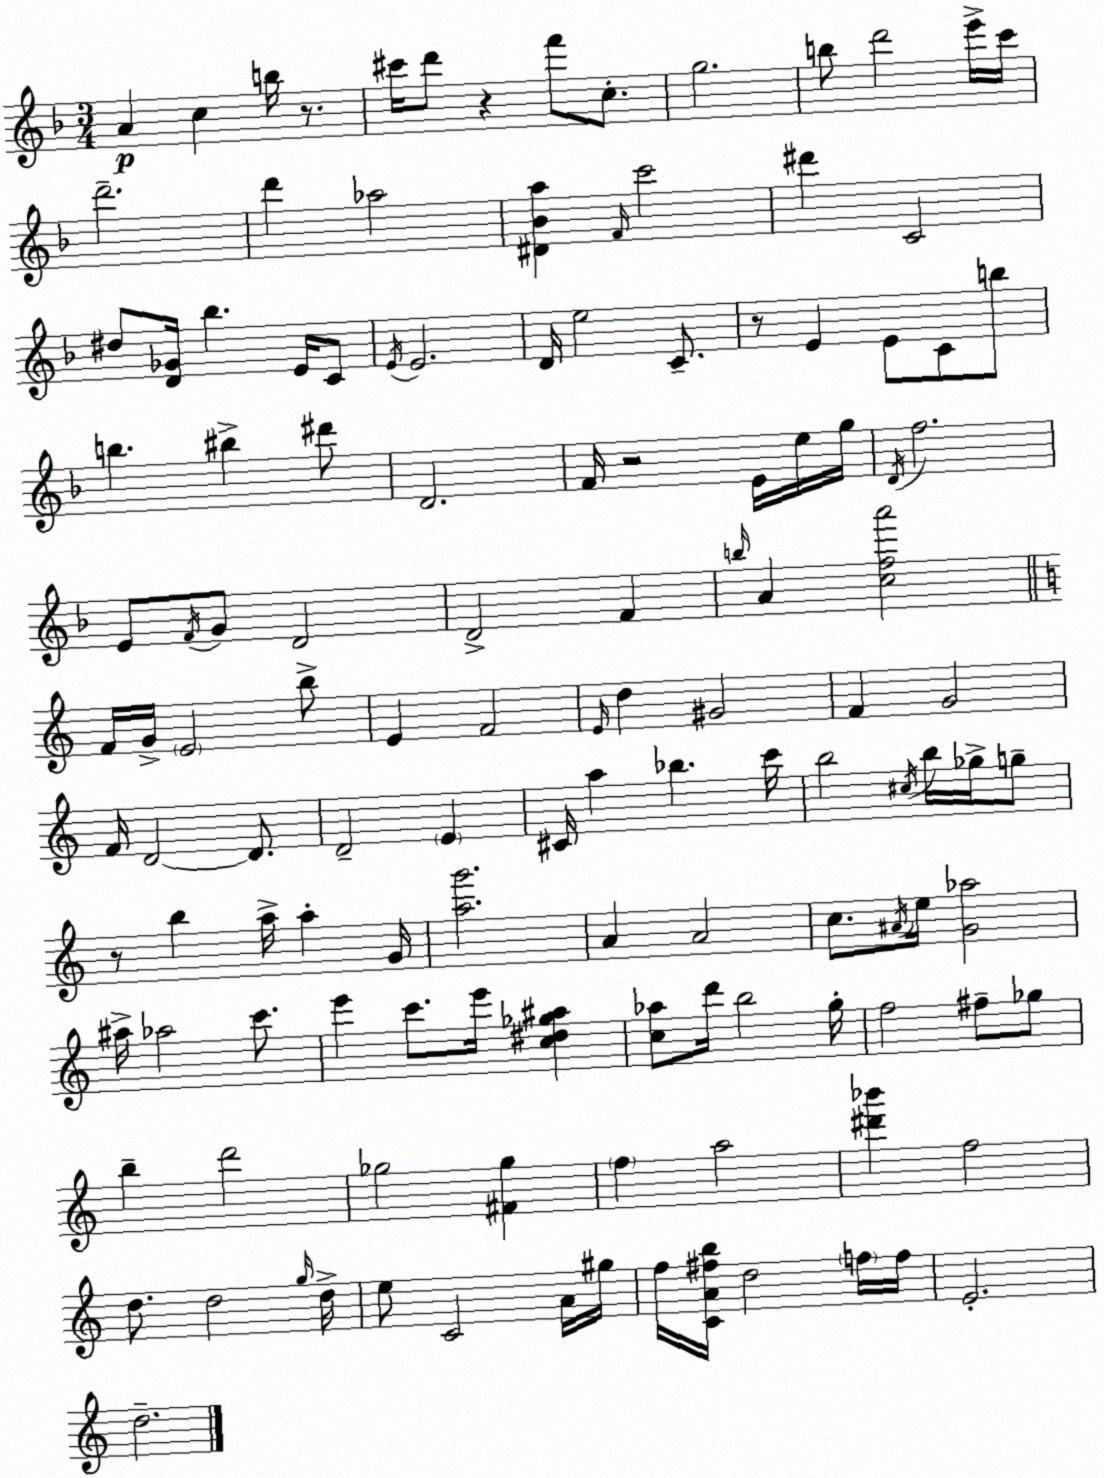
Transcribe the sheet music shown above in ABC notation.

X:1
T:
M:3/4
L:1/8
K:F
!p!A2 c2 =b/2 z3/2 | ^c'/2 d' z2 f' .=c3/2 | g6 | =b d'4 !accent!e'/2 c'/2 |
!tenuto!d'6 | d'2 _a4 | [^DBa]2 {F/2} c'4 | ^d'2 C4 |
^d [=D_G]/2 b3 E/2 C | {/E/2} E6 | D/2 e4 !tenuto!C3/2 | z E2 E C =b |
=b3 !accent!^b2 ^d' | D6 | F/2 z4 E/2 e/2 g/2 | {/D/2} f6 |
E {/F/2} G D4 | !accent!D4 F2 | {=b/2} A2 [cfa']4 ||
K:C
F/2 !accent!G/2 E4 !accent!b | E2 F4 | {E/2} d2 ^G4 | F2 G4 |
F/2 D4- D3/2 | !tenuto!D4 E2 | ^C/2 a2 _b3 =c'/2 | b4 {/^c/2} b/2 !accent!_g/2 !tenuto!=g |
z b2 !accent!a/2 .a2 G/2 | [ag']6 | A2 A4 | c3/2 {/^A/2} e/2 [G_a]4 |
!accent!^a/2 _a4 c'3/2 | e'2 c'3/2 e'/2 [c^d_g^a]2 | [c_a] d'/2 b4 .g/2 | f4 !tenuto!^f _g |
!tenuto!b2 d'4 | _g4 [^F_g]2 | f2 a4 | [^d'_b']2 f4 |
d3/2 d4 {g/2} !accent!d/2 | e C4 A/2 ^g/2 | f/2 [CA^fb]/2 d4 =f/2 =f/2 | .E6 |
!tenuto!d6 |]